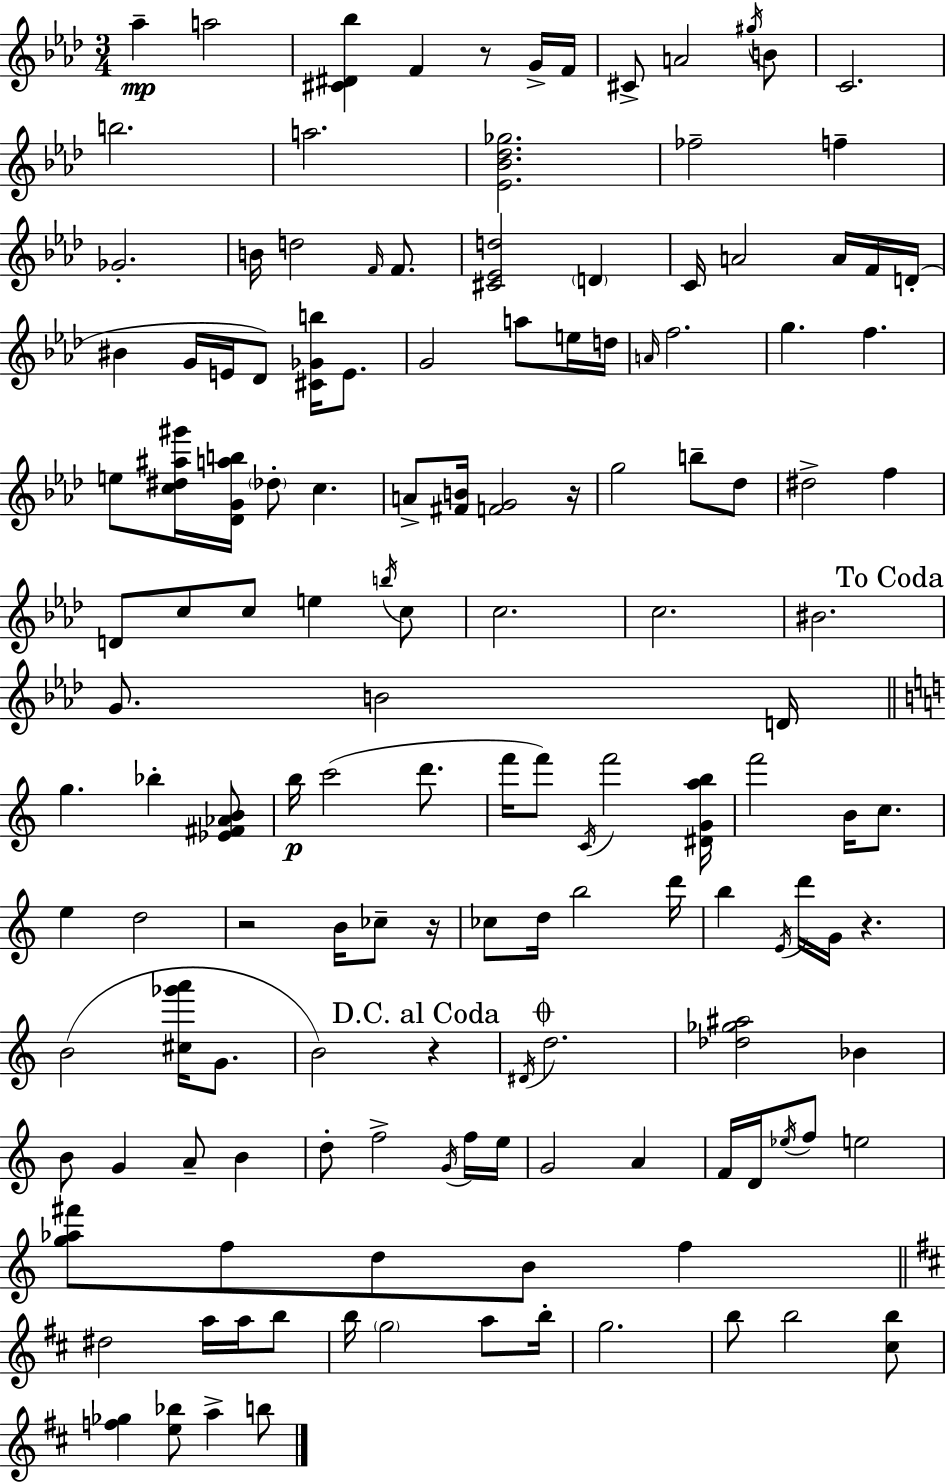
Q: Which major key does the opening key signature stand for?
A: Ab major